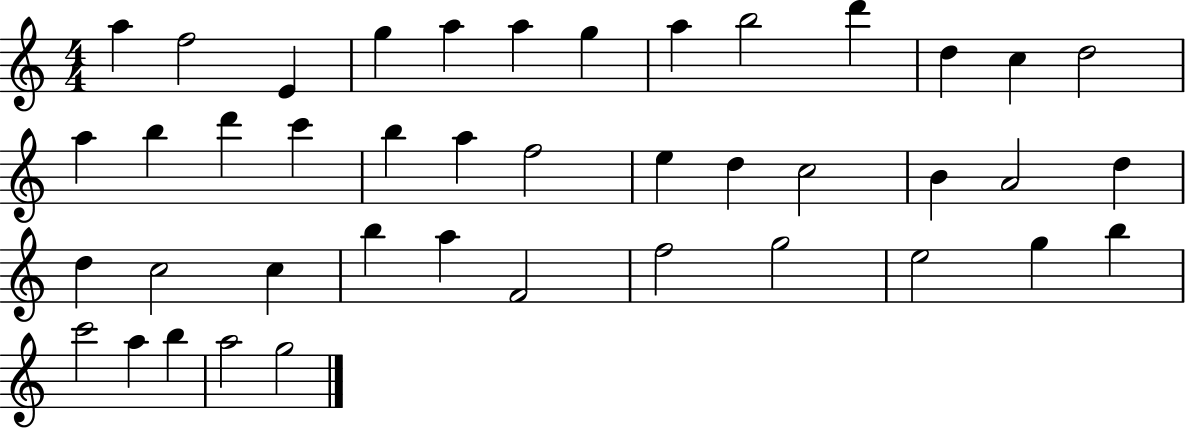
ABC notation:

X:1
T:
M:4/4
L:1/8
K:C
a2 f4 E2 | g2 a2 a2 g2 | a2 b4 d'2 | d2 c2 d4 |
a2 b2 d'2 c'2 | b2 a2 f4 | e2 d2 c4 | B2 A4 d2 |
d2 c4 c2 | b2 a2 F4 | f4 g4 | e4 g2 b2 |
c'4 a2 b2 | a4 g4 |]